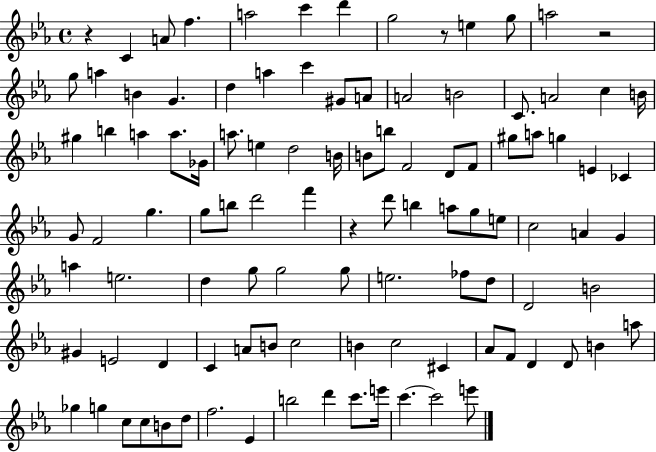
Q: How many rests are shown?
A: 4